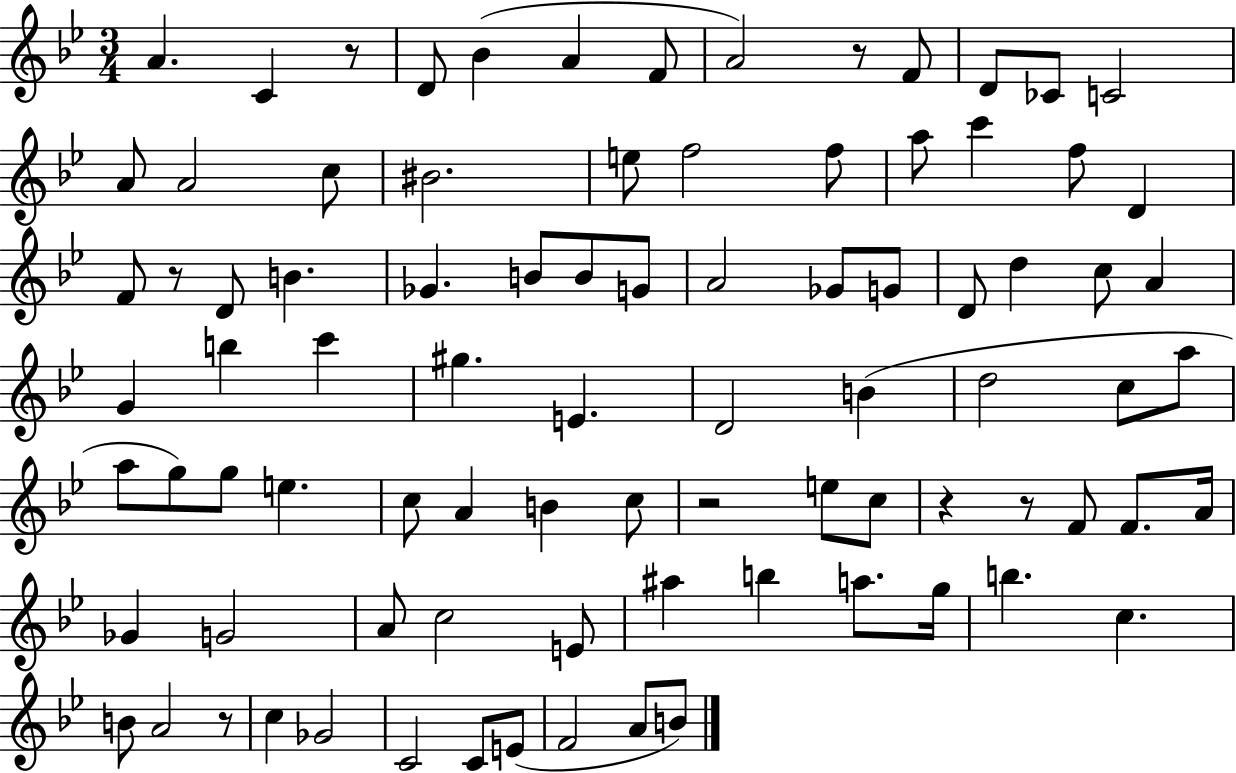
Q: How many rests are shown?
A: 7